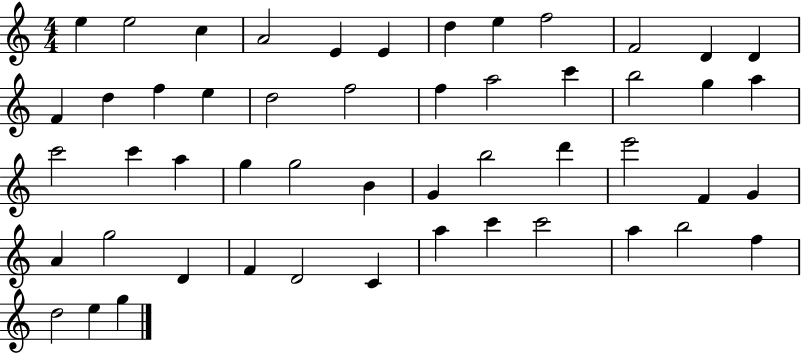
E5/q E5/h C5/q A4/h E4/q E4/q D5/q E5/q F5/h F4/h D4/q D4/q F4/q D5/q F5/q E5/q D5/h F5/h F5/q A5/h C6/q B5/h G5/q A5/q C6/h C6/q A5/q G5/q G5/h B4/q G4/q B5/h D6/q E6/h F4/q G4/q A4/q G5/h D4/q F4/q D4/h C4/q A5/q C6/q C6/h A5/q B5/h F5/q D5/h E5/q G5/q